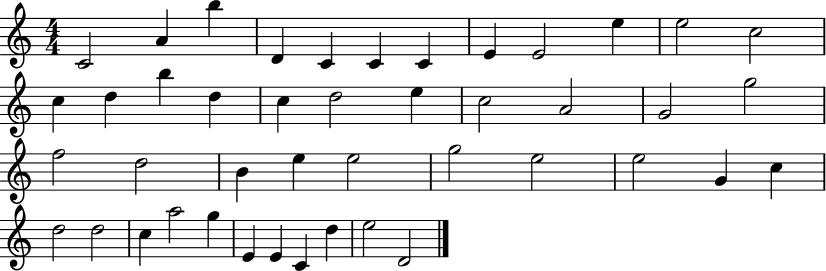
{
  \clef treble
  \numericTimeSignature
  \time 4/4
  \key c \major
  c'2 a'4 b''4 | d'4 c'4 c'4 c'4 | e'4 e'2 e''4 | e''2 c''2 | \break c''4 d''4 b''4 d''4 | c''4 d''2 e''4 | c''2 a'2 | g'2 g''2 | \break f''2 d''2 | b'4 e''4 e''2 | g''2 e''2 | e''2 g'4 c''4 | \break d''2 d''2 | c''4 a''2 g''4 | e'4 e'4 c'4 d''4 | e''2 d'2 | \break \bar "|."
}